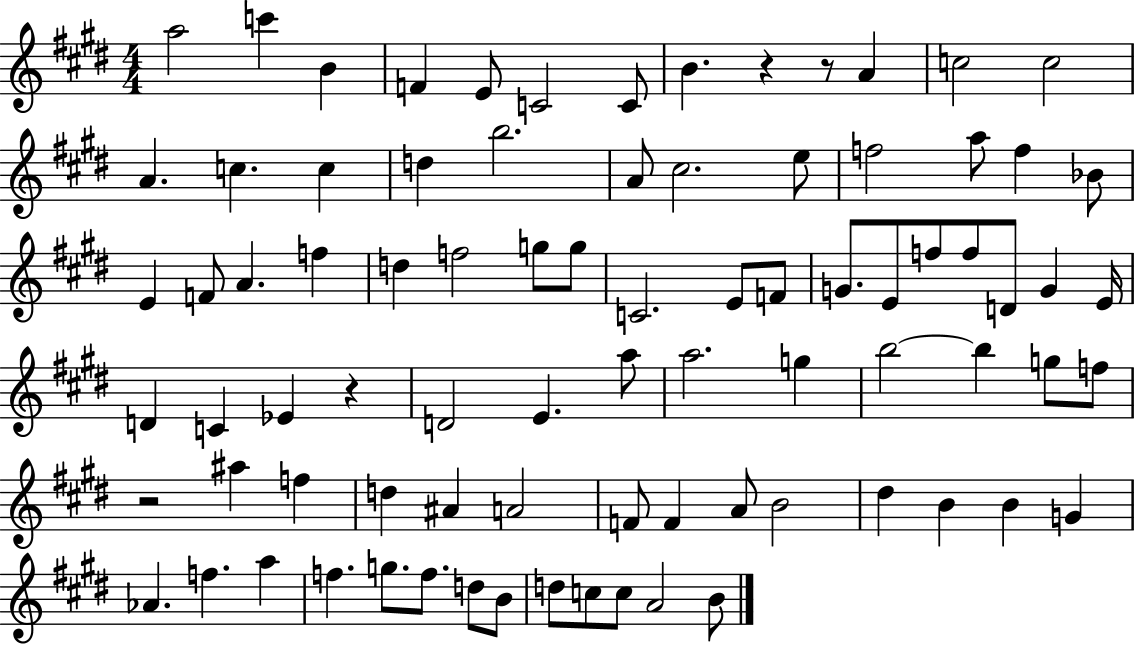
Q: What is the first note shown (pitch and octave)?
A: A5